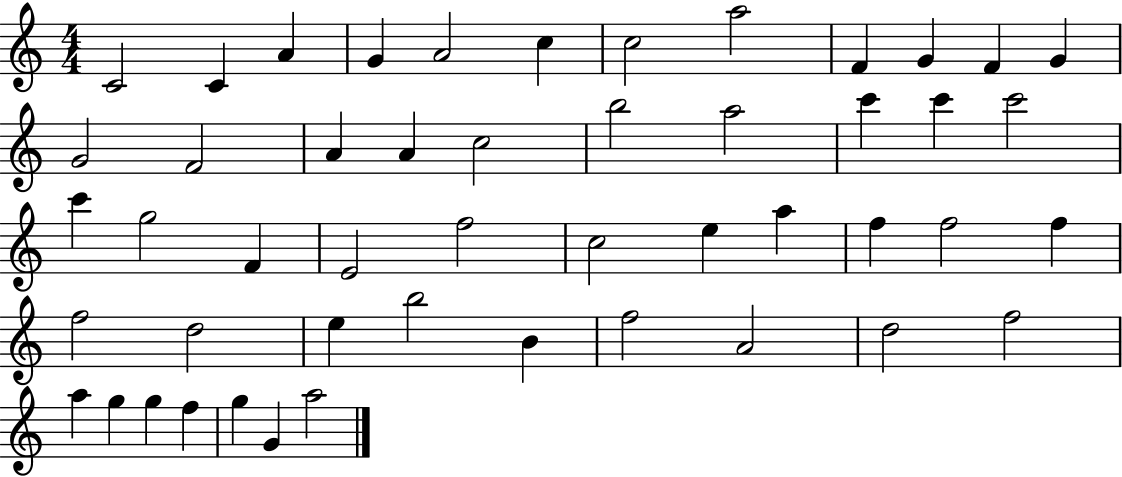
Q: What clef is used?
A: treble